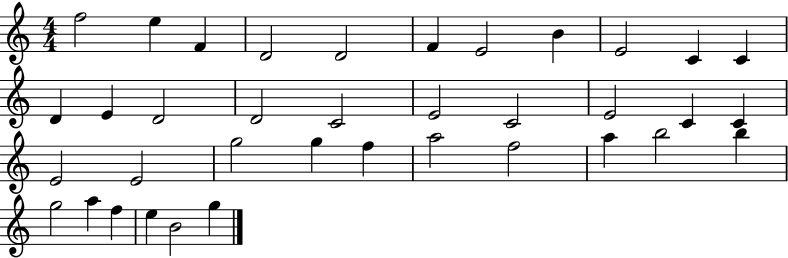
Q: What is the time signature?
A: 4/4